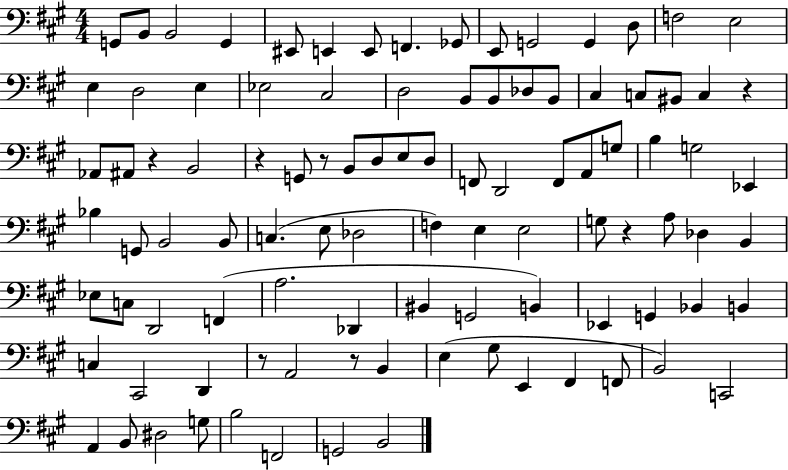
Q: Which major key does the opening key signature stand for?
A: A major